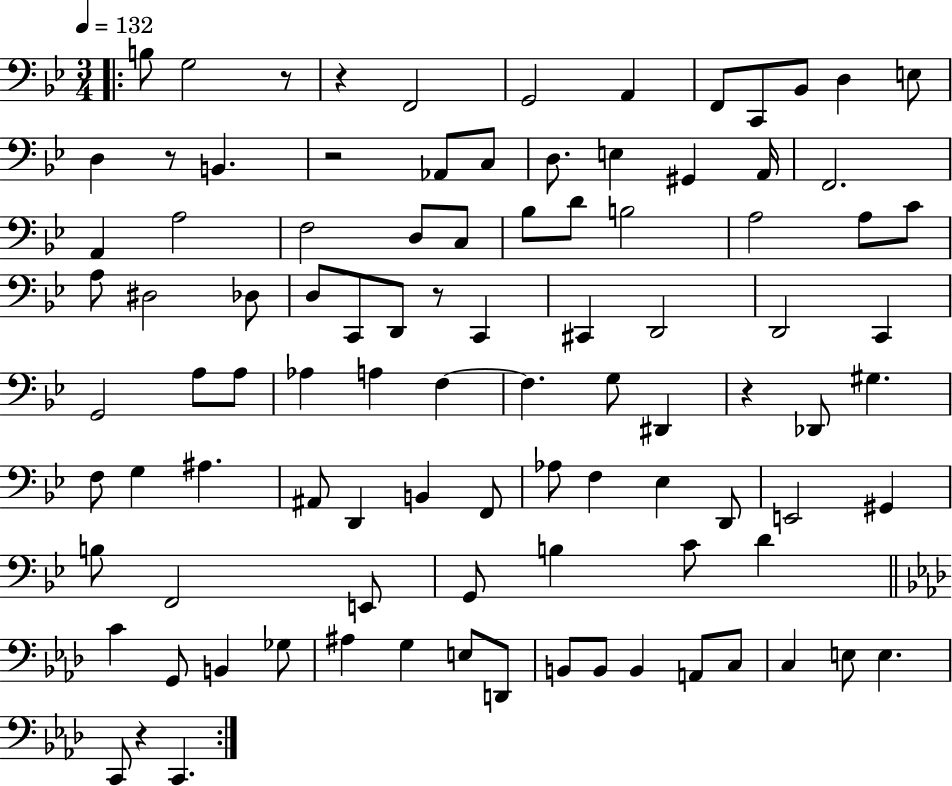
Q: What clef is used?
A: bass